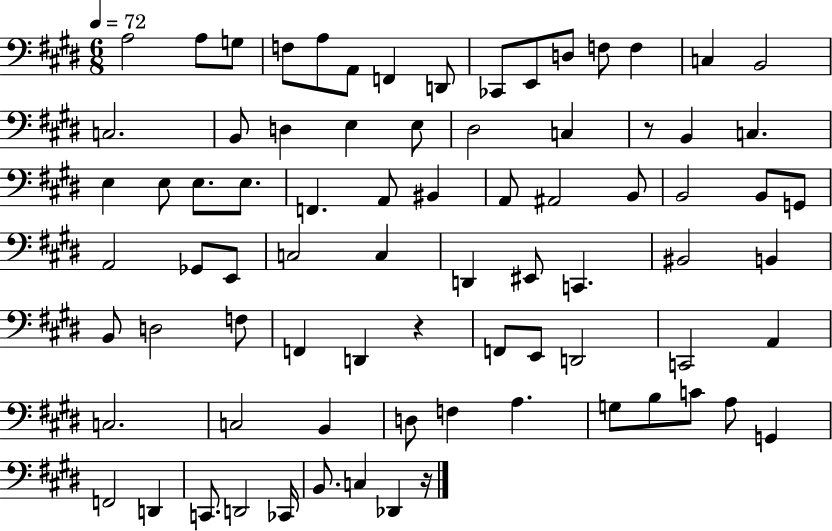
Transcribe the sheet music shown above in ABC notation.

X:1
T:
M:6/8
L:1/8
Q:1/4=72
K:E clef=bass
A,4 A, =G, | =F, A, A,, =F,,2 =D,, | _C,, E,, =D, =F, =F,2 | =C,2 B,,4 |
=C,6 | B,, =D,2 E,2 E, | D,4 =C,2 | z B,,2 =C,3 |
E,2 E, E,3/2 E,3/2 | =F,,3 A,, ^B,,2 | A,, ^A,,4 B,, | B,,4 B,, =G,, |
A,,4 _G,, E,, | =C,4 =C,2 | =D,,2 ^E,, =C,,3 | ^B,,4 =B,,2 |
B,, =D,4 =F, | =F,,2 =D,,2 z2 | =F,, E,, =D,,4 | =C,,4 A,,2 |
=C,6 | =C,4 B,,2 | =D, =F,2 A,3 | =G, B, =C A, =G,,2 |
=F,,4 =D,,2 | =C,,3/2 =D,,4 _C,,/2 | B,,3/2 =C,2 _D,,2 z/2 |]